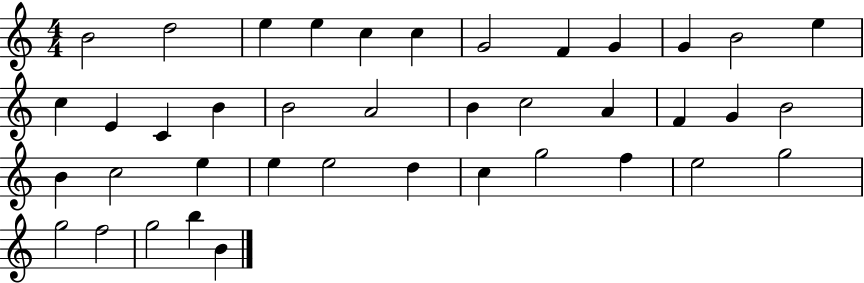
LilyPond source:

{
  \clef treble
  \numericTimeSignature
  \time 4/4
  \key c \major
  b'2 d''2 | e''4 e''4 c''4 c''4 | g'2 f'4 g'4 | g'4 b'2 e''4 | \break c''4 e'4 c'4 b'4 | b'2 a'2 | b'4 c''2 a'4 | f'4 g'4 b'2 | \break b'4 c''2 e''4 | e''4 e''2 d''4 | c''4 g''2 f''4 | e''2 g''2 | \break g''2 f''2 | g''2 b''4 b'4 | \bar "|."
}